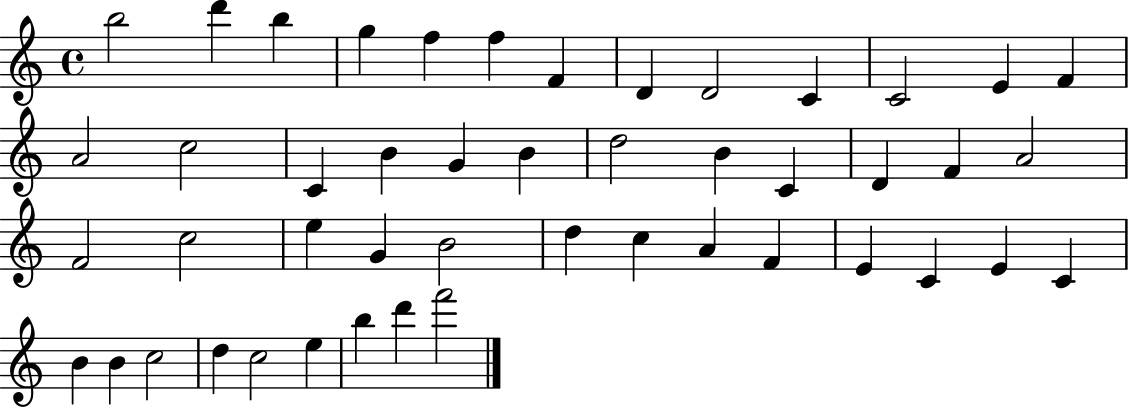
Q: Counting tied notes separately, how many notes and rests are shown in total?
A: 47